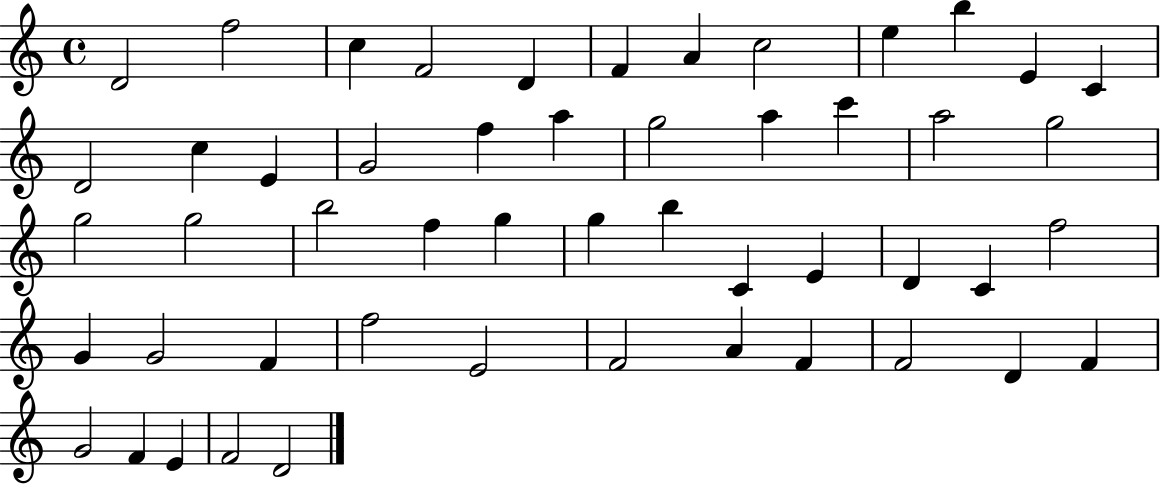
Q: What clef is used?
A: treble